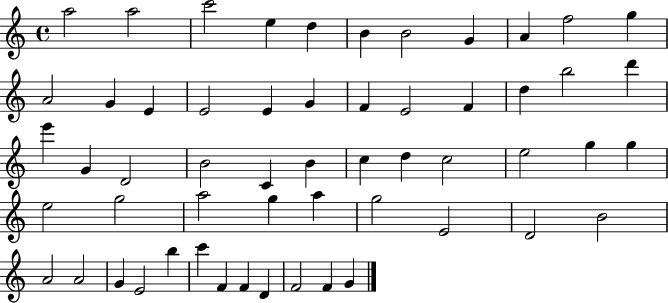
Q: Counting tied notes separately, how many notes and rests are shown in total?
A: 56